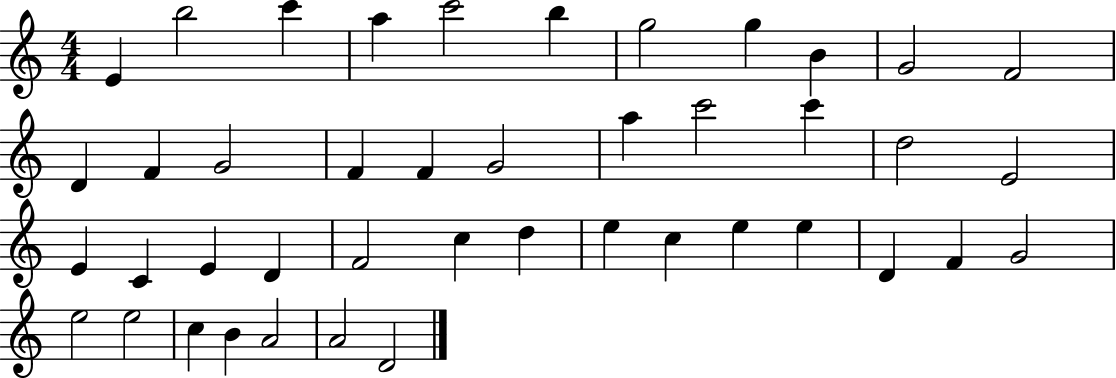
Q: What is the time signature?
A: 4/4